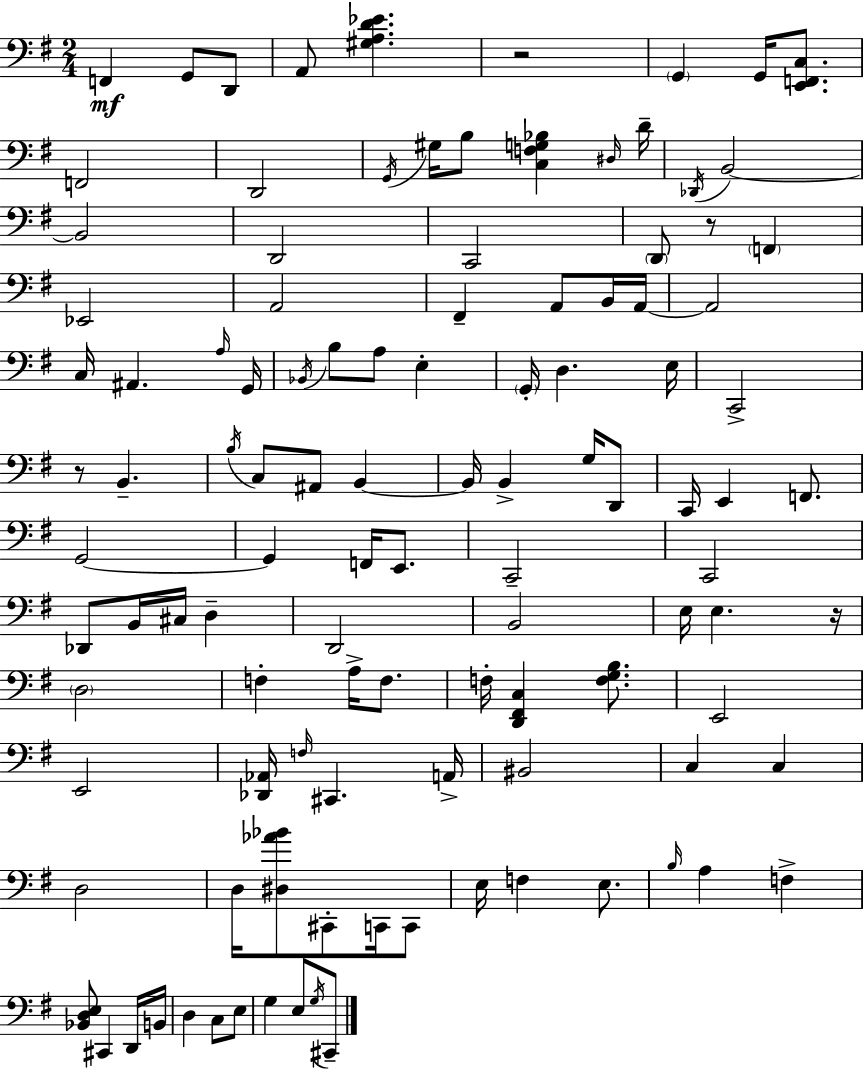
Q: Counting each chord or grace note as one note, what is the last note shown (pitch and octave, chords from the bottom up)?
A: C#2